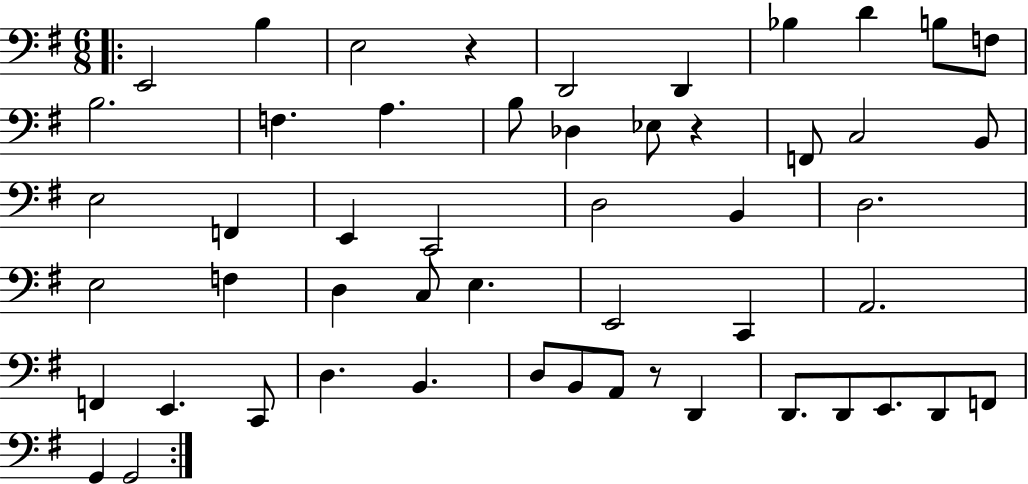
{
  \clef bass
  \numericTimeSignature
  \time 6/8
  \key g \major
  \repeat volta 2 { \bar ".|:" e,2 b4 | e2 r4 | d,2 d,4 | bes4 d'4 b8 f8 | \break b2. | f4. a4. | b8 des4 ees8 r4 | f,8 c2 b,8 | \break e2 f,4 | e,4 c,2 | d2 b,4 | d2. | \break e2 f4 | d4 c8 e4. | e,2 c,4 | a,2. | \break f,4 e,4. c,8 | d4. b,4. | d8 b,8 a,8 r8 d,4 | d,8. d,8 e,8. d,8 f,8 | \break g,4 g,2 | }
}